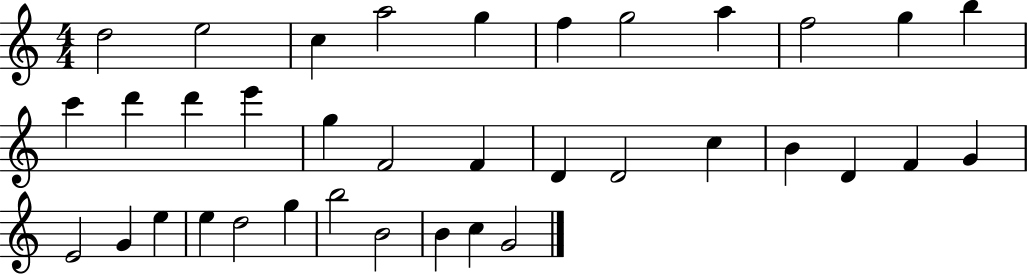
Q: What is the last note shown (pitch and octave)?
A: G4